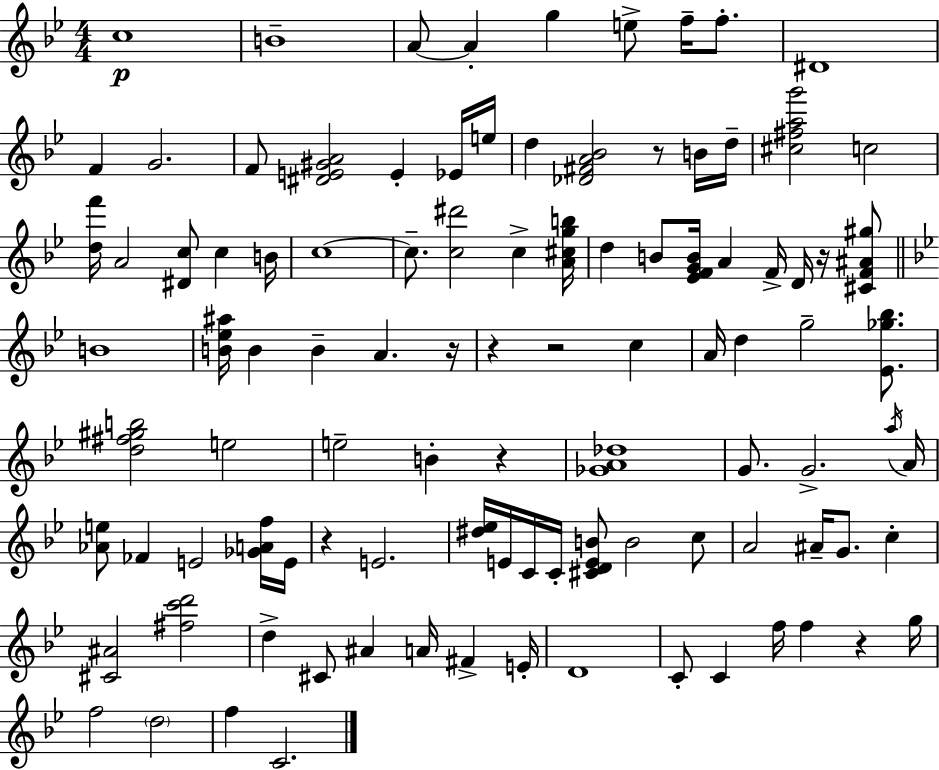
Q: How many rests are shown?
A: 8